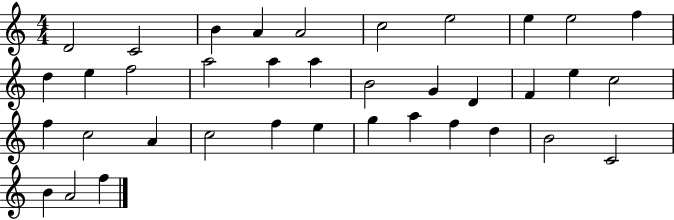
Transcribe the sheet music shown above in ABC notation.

X:1
T:
M:4/4
L:1/8
K:C
D4 C4 | B2 A2 A4 | c4 e4 | e2 e4 f2 |
d2 e2 f4 | a4 a2 a2 | B4 G2 D2 | F2 e2 c4 |
f2 c4 A2 | c4 f2 e2 | g2 a2 f2 d2 | B4 C4 |
B2 A4 f2 |]